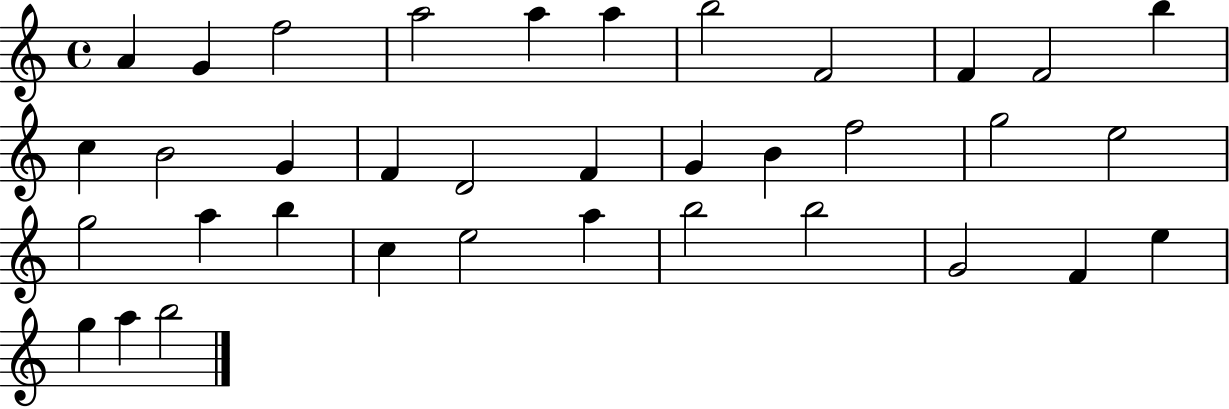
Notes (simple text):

A4/q G4/q F5/h A5/h A5/q A5/q B5/h F4/h F4/q F4/h B5/q C5/q B4/h G4/q F4/q D4/h F4/q G4/q B4/q F5/h G5/h E5/h G5/h A5/q B5/q C5/q E5/h A5/q B5/h B5/h G4/h F4/q E5/q G5/q A5/q B5/h